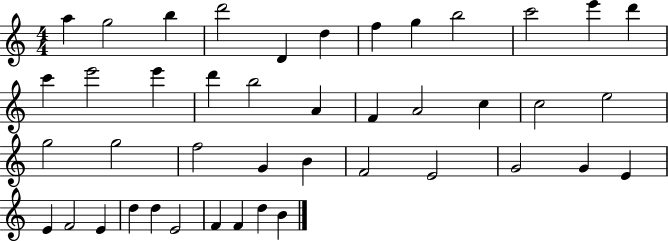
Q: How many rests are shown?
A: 0